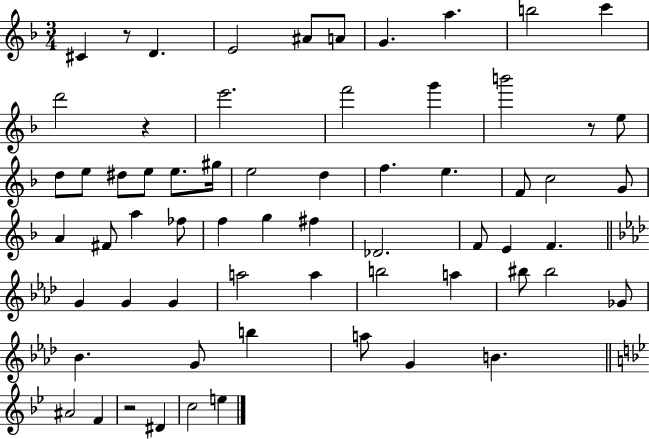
{
  \clef treble
  \numericTimeSignature
  \time 3/4
  \key f \major
  cis'4 r8 d'4. | e'2 ais'8 a'8 | g'4. a''4. | b''2 c'''4 | \break d'''2 r4 | e'''2. | f'''2 g'''4 | b'''2 r8 e''8 | \break d''8 e''8 dis''8 e''8 e''8. gis''16 | e''2 d''4 | f''4. e''4. | f'8 c''2 g'8 | \break a'4 fis'8 a''4 fes''8 | f''4 g''4 fis''4 | des'2. | f'8 e'4 f'4. | \break \bar "||" \break \key f \minor g'4 g'4 g'4 | a''2 a''4 | b''2 a''4 | bis''8 bis''2 ges'8 | \break bes'4. g'8 b''4 | a''8 g'4 b'4. | \bar "||" \break \key g \minor ais'2 f'4 | r2 dis'4 | c''2 e''4 | \bar "|."
}